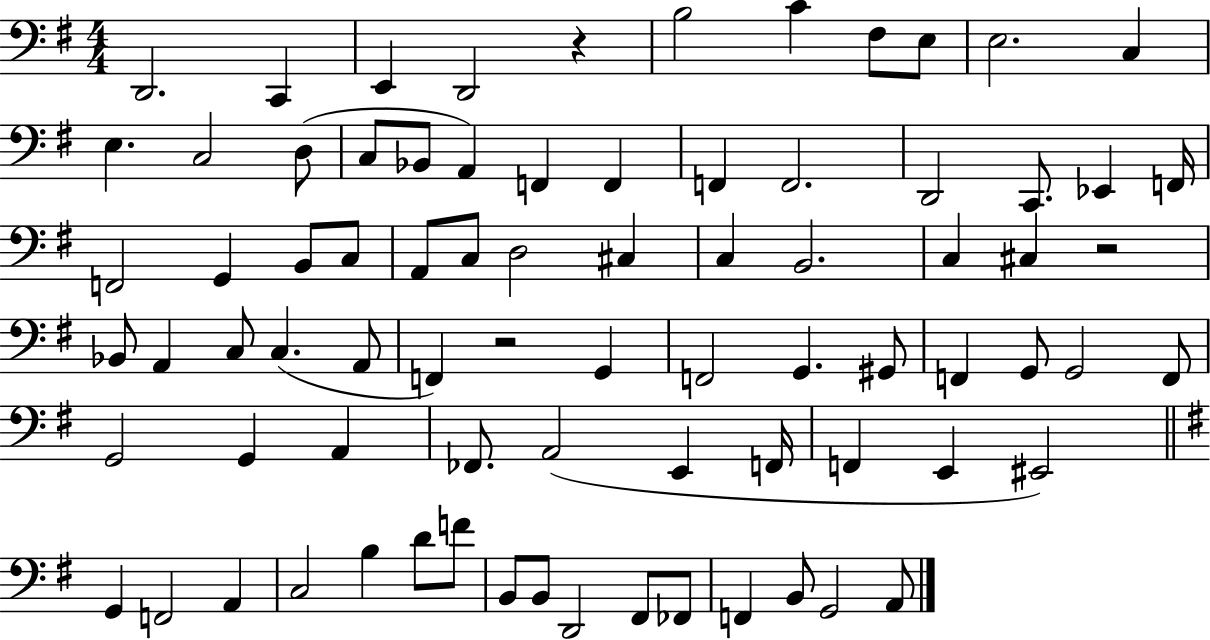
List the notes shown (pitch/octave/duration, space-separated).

D2/h. C2/q E2/q D2/h R/q B3/h C4/q F#3/e E3/e E3/h. C3/q E3/q. C3/h D3/e C3/e Bb2/e A2/q F2/q F2/q F2/q F2/h. D2/h C2/e. Eb2/q F2/s F2/h G2/q B2/e C3/e A2/e C3/e D3/h C#3/q C3/q B2/h. C3/q C#3/q R/h Bb2/e A2/q C3/e C3/q. A2/e F2/q R/h G2/q F2/h G2/q. G#2/e F2/q G2/e G2/h F2/e G2/h G2/q A2/q Fb2/e. A2/h E2/q F2/s F2/q E2/q E#2/h G2/q F2/h A2/q C3/h B3/q D4/e F4/e B2/e B2/e D2/h F#2/e Fb2/e F2/q B2/e G2/h A2/e